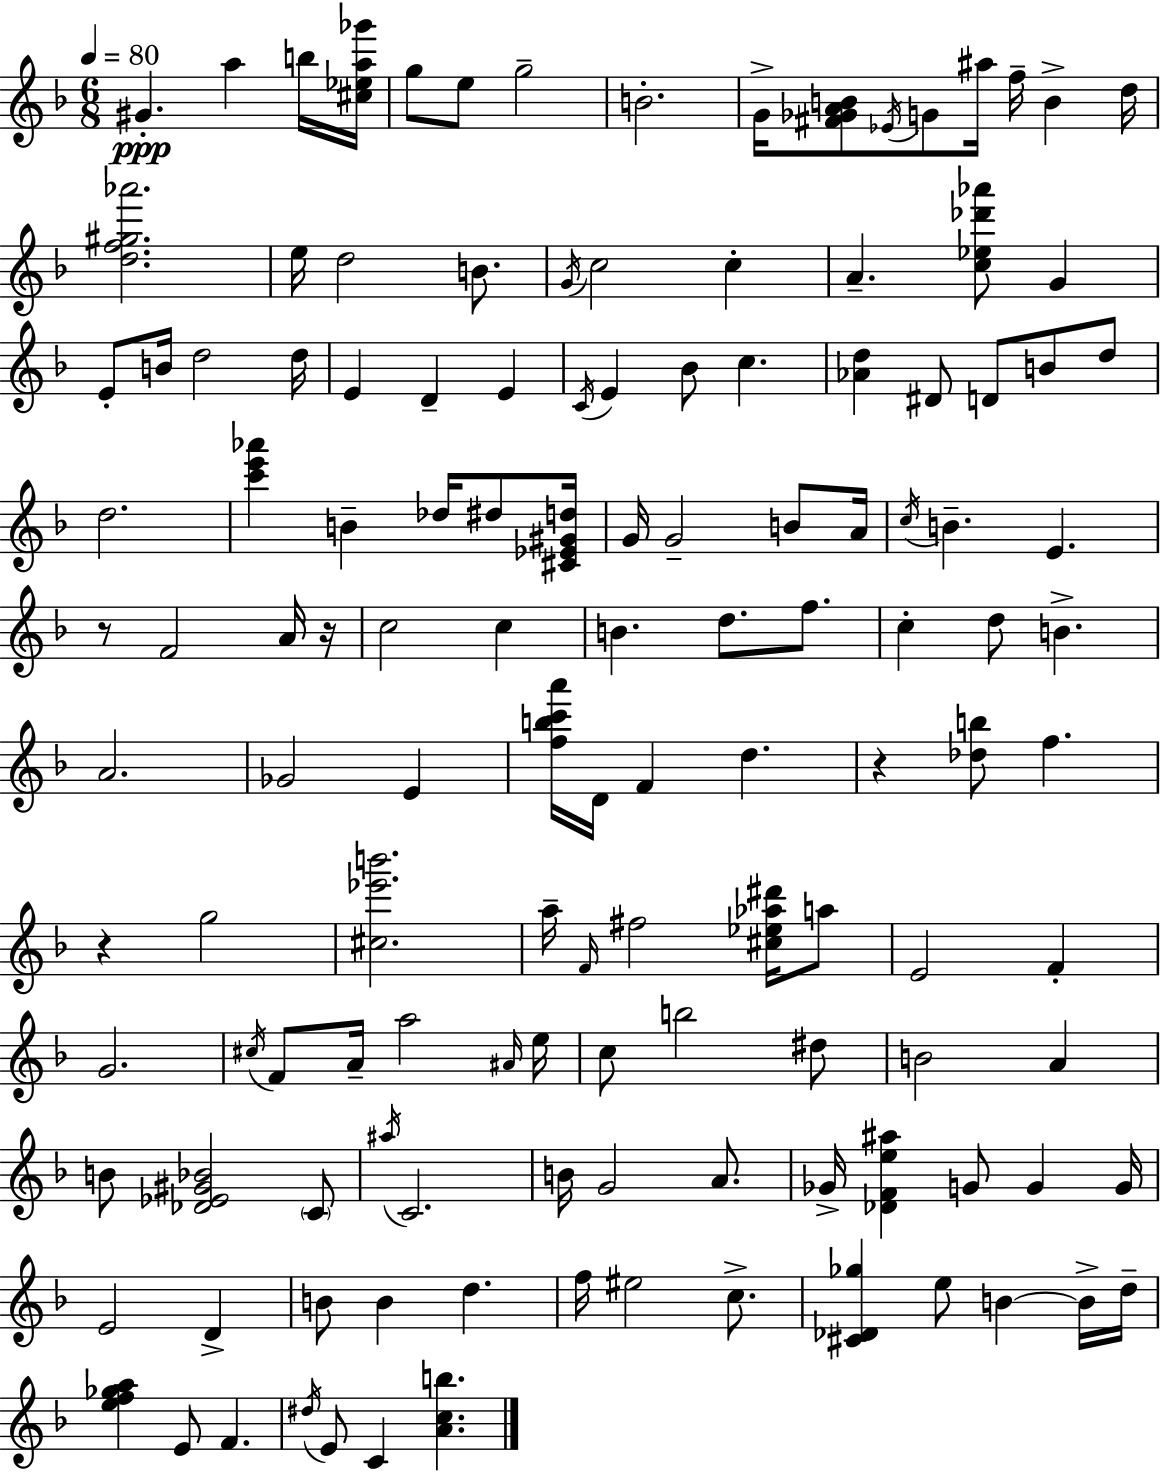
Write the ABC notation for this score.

X:1
T:
M:6/8
L:1/8
Q:1/4=80
K:F
!ppp!.^G3 a2 =b/2 [^c_ea_g']/2 | g e !tenuto!g4 | .=B6 | !accent!G/2 [^F_GA=B] {/_E/2} =G ^a/2 !tenuto!=f/2 !accent!=B2 d/2 |
[df^g_a']6 | e/2 d4 =B3/2 | {/G/2} c4 .c2 | !tenuto!A3 [c_e_d'_a'] G2 |
.E =B/2 d4 d/2 | E2 !tenuto!D2 E2 | {/C/2} E2 B c3 | [_Ad]2 ^D =D =B =d |
d6 | [c'e'_a']2 !tenuto!=B2 _d/2 ^d [^C_E^G=d]/2 | G/2 !tenuto!G4 =B A/2 | {/c/2} !tenuto!=B3 E3 |
z F4 A/2 z/2 | c4 c2 | =B3 d3/2 f3/2 | .c2 d !accent!=B3 |
A6 | _G4 E2 | [f=bc'a']/2 D/2 F2 d3 | z2 [_d=b] f3 |
z2 g4 | [^c_e'=b']6 | !tenuto!a/2 {F/2} ^f4 [^c_e_a^d']/2 =a | E4 .F2 |
G6 | {/^c/2} F !tenuto!A/2 a4 {^A/2} e/2 | c =b4 ^d | =B4 A2 |
=B [_D_E^G_B]4 C | {/^a/2} C6 | =B/2 G4 A3/2 | !accent!_G/2 [_DFe^a]2 =G =G2 =G/2 |
E4 !accent!D2 | =B =B2 d3 | f/2 ^e4 !accent!c3/2 | [^C_D_g]2 e =B2- !accent!=B/2 !tenuto!=d/2 |
[ef_ga]2 E F3 | {/^d/2} E C2 [Ac=b]3 |]